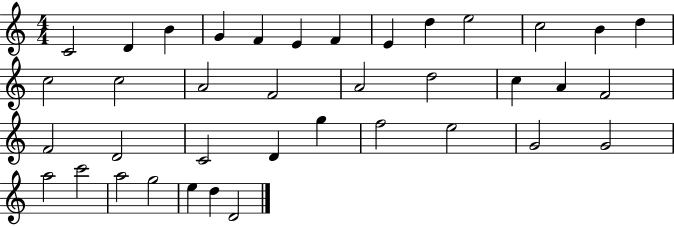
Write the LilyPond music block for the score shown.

{
  \clef treble
  \numericTimeSignature
  \time 4/4
  \key c \major
  c'2 d'4 b'4 | g'4 f'4 e'4 f'4 | e'4 d''4 e''2 | c''2 b'4 d''4 | \break c''2 c''2 | a'2 f'2 | a'2 d''2 | c''4 a'4 f'2 | \break f'2 d'2 | c'2 d'4 g''4 | f''2 e''2 | g'2 g'2 | \break a''2 c'''2 | a''2 g''2 | e''4 d''4 d'2 | \bar "|."
}